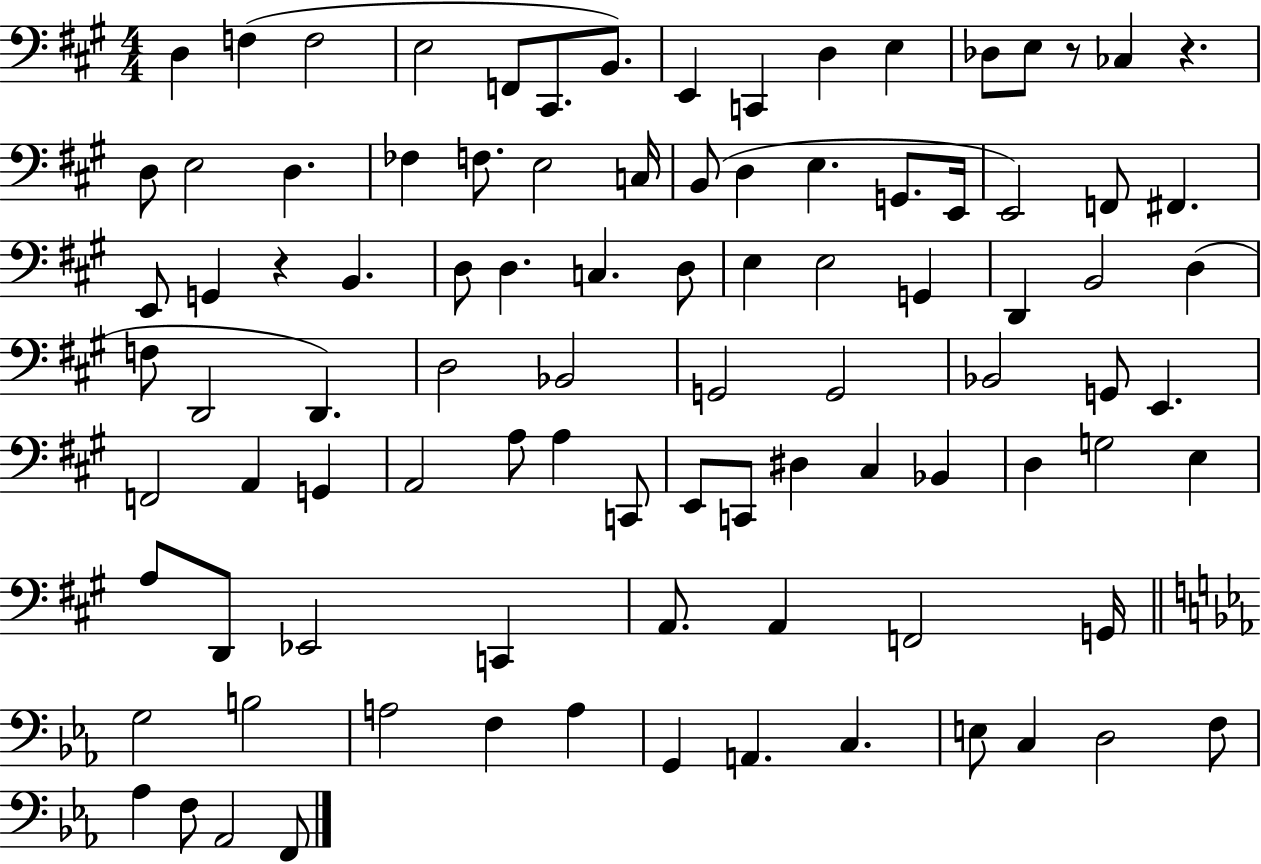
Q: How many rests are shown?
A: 3